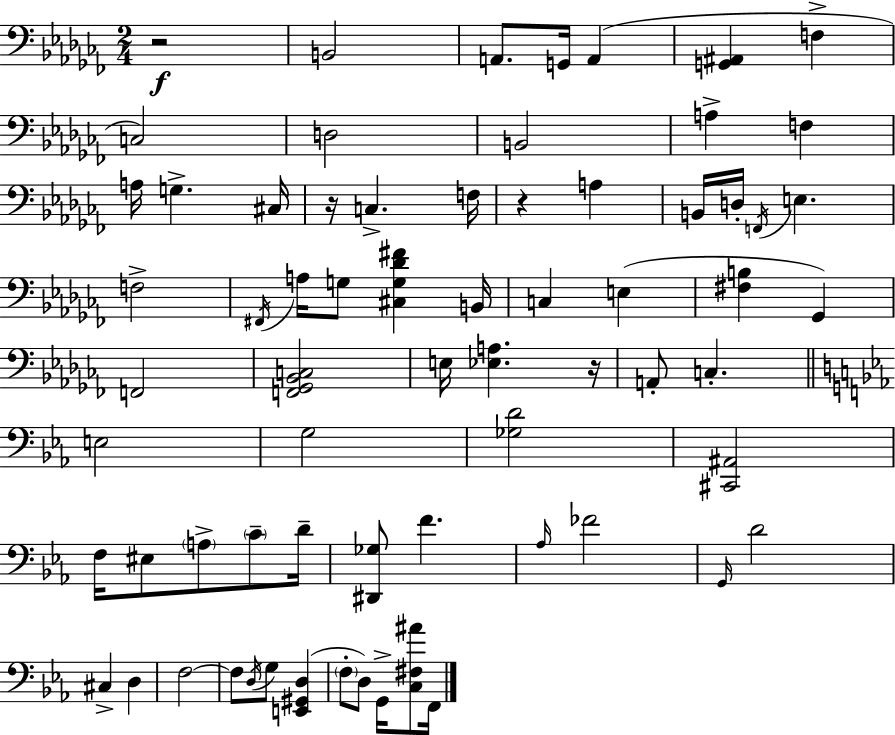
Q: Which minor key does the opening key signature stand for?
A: Ab minor